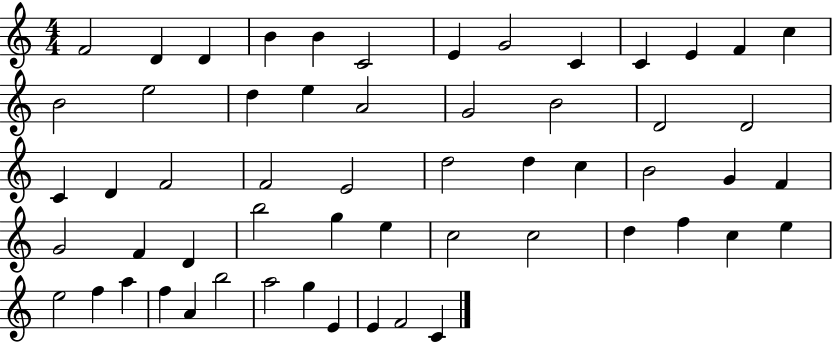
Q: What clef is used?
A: treble